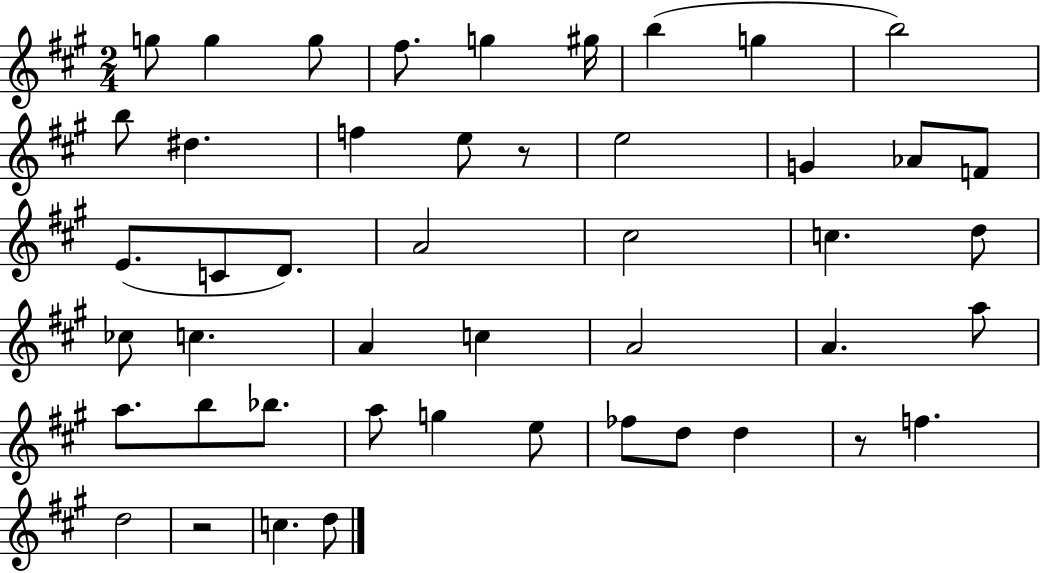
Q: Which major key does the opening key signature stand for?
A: A major